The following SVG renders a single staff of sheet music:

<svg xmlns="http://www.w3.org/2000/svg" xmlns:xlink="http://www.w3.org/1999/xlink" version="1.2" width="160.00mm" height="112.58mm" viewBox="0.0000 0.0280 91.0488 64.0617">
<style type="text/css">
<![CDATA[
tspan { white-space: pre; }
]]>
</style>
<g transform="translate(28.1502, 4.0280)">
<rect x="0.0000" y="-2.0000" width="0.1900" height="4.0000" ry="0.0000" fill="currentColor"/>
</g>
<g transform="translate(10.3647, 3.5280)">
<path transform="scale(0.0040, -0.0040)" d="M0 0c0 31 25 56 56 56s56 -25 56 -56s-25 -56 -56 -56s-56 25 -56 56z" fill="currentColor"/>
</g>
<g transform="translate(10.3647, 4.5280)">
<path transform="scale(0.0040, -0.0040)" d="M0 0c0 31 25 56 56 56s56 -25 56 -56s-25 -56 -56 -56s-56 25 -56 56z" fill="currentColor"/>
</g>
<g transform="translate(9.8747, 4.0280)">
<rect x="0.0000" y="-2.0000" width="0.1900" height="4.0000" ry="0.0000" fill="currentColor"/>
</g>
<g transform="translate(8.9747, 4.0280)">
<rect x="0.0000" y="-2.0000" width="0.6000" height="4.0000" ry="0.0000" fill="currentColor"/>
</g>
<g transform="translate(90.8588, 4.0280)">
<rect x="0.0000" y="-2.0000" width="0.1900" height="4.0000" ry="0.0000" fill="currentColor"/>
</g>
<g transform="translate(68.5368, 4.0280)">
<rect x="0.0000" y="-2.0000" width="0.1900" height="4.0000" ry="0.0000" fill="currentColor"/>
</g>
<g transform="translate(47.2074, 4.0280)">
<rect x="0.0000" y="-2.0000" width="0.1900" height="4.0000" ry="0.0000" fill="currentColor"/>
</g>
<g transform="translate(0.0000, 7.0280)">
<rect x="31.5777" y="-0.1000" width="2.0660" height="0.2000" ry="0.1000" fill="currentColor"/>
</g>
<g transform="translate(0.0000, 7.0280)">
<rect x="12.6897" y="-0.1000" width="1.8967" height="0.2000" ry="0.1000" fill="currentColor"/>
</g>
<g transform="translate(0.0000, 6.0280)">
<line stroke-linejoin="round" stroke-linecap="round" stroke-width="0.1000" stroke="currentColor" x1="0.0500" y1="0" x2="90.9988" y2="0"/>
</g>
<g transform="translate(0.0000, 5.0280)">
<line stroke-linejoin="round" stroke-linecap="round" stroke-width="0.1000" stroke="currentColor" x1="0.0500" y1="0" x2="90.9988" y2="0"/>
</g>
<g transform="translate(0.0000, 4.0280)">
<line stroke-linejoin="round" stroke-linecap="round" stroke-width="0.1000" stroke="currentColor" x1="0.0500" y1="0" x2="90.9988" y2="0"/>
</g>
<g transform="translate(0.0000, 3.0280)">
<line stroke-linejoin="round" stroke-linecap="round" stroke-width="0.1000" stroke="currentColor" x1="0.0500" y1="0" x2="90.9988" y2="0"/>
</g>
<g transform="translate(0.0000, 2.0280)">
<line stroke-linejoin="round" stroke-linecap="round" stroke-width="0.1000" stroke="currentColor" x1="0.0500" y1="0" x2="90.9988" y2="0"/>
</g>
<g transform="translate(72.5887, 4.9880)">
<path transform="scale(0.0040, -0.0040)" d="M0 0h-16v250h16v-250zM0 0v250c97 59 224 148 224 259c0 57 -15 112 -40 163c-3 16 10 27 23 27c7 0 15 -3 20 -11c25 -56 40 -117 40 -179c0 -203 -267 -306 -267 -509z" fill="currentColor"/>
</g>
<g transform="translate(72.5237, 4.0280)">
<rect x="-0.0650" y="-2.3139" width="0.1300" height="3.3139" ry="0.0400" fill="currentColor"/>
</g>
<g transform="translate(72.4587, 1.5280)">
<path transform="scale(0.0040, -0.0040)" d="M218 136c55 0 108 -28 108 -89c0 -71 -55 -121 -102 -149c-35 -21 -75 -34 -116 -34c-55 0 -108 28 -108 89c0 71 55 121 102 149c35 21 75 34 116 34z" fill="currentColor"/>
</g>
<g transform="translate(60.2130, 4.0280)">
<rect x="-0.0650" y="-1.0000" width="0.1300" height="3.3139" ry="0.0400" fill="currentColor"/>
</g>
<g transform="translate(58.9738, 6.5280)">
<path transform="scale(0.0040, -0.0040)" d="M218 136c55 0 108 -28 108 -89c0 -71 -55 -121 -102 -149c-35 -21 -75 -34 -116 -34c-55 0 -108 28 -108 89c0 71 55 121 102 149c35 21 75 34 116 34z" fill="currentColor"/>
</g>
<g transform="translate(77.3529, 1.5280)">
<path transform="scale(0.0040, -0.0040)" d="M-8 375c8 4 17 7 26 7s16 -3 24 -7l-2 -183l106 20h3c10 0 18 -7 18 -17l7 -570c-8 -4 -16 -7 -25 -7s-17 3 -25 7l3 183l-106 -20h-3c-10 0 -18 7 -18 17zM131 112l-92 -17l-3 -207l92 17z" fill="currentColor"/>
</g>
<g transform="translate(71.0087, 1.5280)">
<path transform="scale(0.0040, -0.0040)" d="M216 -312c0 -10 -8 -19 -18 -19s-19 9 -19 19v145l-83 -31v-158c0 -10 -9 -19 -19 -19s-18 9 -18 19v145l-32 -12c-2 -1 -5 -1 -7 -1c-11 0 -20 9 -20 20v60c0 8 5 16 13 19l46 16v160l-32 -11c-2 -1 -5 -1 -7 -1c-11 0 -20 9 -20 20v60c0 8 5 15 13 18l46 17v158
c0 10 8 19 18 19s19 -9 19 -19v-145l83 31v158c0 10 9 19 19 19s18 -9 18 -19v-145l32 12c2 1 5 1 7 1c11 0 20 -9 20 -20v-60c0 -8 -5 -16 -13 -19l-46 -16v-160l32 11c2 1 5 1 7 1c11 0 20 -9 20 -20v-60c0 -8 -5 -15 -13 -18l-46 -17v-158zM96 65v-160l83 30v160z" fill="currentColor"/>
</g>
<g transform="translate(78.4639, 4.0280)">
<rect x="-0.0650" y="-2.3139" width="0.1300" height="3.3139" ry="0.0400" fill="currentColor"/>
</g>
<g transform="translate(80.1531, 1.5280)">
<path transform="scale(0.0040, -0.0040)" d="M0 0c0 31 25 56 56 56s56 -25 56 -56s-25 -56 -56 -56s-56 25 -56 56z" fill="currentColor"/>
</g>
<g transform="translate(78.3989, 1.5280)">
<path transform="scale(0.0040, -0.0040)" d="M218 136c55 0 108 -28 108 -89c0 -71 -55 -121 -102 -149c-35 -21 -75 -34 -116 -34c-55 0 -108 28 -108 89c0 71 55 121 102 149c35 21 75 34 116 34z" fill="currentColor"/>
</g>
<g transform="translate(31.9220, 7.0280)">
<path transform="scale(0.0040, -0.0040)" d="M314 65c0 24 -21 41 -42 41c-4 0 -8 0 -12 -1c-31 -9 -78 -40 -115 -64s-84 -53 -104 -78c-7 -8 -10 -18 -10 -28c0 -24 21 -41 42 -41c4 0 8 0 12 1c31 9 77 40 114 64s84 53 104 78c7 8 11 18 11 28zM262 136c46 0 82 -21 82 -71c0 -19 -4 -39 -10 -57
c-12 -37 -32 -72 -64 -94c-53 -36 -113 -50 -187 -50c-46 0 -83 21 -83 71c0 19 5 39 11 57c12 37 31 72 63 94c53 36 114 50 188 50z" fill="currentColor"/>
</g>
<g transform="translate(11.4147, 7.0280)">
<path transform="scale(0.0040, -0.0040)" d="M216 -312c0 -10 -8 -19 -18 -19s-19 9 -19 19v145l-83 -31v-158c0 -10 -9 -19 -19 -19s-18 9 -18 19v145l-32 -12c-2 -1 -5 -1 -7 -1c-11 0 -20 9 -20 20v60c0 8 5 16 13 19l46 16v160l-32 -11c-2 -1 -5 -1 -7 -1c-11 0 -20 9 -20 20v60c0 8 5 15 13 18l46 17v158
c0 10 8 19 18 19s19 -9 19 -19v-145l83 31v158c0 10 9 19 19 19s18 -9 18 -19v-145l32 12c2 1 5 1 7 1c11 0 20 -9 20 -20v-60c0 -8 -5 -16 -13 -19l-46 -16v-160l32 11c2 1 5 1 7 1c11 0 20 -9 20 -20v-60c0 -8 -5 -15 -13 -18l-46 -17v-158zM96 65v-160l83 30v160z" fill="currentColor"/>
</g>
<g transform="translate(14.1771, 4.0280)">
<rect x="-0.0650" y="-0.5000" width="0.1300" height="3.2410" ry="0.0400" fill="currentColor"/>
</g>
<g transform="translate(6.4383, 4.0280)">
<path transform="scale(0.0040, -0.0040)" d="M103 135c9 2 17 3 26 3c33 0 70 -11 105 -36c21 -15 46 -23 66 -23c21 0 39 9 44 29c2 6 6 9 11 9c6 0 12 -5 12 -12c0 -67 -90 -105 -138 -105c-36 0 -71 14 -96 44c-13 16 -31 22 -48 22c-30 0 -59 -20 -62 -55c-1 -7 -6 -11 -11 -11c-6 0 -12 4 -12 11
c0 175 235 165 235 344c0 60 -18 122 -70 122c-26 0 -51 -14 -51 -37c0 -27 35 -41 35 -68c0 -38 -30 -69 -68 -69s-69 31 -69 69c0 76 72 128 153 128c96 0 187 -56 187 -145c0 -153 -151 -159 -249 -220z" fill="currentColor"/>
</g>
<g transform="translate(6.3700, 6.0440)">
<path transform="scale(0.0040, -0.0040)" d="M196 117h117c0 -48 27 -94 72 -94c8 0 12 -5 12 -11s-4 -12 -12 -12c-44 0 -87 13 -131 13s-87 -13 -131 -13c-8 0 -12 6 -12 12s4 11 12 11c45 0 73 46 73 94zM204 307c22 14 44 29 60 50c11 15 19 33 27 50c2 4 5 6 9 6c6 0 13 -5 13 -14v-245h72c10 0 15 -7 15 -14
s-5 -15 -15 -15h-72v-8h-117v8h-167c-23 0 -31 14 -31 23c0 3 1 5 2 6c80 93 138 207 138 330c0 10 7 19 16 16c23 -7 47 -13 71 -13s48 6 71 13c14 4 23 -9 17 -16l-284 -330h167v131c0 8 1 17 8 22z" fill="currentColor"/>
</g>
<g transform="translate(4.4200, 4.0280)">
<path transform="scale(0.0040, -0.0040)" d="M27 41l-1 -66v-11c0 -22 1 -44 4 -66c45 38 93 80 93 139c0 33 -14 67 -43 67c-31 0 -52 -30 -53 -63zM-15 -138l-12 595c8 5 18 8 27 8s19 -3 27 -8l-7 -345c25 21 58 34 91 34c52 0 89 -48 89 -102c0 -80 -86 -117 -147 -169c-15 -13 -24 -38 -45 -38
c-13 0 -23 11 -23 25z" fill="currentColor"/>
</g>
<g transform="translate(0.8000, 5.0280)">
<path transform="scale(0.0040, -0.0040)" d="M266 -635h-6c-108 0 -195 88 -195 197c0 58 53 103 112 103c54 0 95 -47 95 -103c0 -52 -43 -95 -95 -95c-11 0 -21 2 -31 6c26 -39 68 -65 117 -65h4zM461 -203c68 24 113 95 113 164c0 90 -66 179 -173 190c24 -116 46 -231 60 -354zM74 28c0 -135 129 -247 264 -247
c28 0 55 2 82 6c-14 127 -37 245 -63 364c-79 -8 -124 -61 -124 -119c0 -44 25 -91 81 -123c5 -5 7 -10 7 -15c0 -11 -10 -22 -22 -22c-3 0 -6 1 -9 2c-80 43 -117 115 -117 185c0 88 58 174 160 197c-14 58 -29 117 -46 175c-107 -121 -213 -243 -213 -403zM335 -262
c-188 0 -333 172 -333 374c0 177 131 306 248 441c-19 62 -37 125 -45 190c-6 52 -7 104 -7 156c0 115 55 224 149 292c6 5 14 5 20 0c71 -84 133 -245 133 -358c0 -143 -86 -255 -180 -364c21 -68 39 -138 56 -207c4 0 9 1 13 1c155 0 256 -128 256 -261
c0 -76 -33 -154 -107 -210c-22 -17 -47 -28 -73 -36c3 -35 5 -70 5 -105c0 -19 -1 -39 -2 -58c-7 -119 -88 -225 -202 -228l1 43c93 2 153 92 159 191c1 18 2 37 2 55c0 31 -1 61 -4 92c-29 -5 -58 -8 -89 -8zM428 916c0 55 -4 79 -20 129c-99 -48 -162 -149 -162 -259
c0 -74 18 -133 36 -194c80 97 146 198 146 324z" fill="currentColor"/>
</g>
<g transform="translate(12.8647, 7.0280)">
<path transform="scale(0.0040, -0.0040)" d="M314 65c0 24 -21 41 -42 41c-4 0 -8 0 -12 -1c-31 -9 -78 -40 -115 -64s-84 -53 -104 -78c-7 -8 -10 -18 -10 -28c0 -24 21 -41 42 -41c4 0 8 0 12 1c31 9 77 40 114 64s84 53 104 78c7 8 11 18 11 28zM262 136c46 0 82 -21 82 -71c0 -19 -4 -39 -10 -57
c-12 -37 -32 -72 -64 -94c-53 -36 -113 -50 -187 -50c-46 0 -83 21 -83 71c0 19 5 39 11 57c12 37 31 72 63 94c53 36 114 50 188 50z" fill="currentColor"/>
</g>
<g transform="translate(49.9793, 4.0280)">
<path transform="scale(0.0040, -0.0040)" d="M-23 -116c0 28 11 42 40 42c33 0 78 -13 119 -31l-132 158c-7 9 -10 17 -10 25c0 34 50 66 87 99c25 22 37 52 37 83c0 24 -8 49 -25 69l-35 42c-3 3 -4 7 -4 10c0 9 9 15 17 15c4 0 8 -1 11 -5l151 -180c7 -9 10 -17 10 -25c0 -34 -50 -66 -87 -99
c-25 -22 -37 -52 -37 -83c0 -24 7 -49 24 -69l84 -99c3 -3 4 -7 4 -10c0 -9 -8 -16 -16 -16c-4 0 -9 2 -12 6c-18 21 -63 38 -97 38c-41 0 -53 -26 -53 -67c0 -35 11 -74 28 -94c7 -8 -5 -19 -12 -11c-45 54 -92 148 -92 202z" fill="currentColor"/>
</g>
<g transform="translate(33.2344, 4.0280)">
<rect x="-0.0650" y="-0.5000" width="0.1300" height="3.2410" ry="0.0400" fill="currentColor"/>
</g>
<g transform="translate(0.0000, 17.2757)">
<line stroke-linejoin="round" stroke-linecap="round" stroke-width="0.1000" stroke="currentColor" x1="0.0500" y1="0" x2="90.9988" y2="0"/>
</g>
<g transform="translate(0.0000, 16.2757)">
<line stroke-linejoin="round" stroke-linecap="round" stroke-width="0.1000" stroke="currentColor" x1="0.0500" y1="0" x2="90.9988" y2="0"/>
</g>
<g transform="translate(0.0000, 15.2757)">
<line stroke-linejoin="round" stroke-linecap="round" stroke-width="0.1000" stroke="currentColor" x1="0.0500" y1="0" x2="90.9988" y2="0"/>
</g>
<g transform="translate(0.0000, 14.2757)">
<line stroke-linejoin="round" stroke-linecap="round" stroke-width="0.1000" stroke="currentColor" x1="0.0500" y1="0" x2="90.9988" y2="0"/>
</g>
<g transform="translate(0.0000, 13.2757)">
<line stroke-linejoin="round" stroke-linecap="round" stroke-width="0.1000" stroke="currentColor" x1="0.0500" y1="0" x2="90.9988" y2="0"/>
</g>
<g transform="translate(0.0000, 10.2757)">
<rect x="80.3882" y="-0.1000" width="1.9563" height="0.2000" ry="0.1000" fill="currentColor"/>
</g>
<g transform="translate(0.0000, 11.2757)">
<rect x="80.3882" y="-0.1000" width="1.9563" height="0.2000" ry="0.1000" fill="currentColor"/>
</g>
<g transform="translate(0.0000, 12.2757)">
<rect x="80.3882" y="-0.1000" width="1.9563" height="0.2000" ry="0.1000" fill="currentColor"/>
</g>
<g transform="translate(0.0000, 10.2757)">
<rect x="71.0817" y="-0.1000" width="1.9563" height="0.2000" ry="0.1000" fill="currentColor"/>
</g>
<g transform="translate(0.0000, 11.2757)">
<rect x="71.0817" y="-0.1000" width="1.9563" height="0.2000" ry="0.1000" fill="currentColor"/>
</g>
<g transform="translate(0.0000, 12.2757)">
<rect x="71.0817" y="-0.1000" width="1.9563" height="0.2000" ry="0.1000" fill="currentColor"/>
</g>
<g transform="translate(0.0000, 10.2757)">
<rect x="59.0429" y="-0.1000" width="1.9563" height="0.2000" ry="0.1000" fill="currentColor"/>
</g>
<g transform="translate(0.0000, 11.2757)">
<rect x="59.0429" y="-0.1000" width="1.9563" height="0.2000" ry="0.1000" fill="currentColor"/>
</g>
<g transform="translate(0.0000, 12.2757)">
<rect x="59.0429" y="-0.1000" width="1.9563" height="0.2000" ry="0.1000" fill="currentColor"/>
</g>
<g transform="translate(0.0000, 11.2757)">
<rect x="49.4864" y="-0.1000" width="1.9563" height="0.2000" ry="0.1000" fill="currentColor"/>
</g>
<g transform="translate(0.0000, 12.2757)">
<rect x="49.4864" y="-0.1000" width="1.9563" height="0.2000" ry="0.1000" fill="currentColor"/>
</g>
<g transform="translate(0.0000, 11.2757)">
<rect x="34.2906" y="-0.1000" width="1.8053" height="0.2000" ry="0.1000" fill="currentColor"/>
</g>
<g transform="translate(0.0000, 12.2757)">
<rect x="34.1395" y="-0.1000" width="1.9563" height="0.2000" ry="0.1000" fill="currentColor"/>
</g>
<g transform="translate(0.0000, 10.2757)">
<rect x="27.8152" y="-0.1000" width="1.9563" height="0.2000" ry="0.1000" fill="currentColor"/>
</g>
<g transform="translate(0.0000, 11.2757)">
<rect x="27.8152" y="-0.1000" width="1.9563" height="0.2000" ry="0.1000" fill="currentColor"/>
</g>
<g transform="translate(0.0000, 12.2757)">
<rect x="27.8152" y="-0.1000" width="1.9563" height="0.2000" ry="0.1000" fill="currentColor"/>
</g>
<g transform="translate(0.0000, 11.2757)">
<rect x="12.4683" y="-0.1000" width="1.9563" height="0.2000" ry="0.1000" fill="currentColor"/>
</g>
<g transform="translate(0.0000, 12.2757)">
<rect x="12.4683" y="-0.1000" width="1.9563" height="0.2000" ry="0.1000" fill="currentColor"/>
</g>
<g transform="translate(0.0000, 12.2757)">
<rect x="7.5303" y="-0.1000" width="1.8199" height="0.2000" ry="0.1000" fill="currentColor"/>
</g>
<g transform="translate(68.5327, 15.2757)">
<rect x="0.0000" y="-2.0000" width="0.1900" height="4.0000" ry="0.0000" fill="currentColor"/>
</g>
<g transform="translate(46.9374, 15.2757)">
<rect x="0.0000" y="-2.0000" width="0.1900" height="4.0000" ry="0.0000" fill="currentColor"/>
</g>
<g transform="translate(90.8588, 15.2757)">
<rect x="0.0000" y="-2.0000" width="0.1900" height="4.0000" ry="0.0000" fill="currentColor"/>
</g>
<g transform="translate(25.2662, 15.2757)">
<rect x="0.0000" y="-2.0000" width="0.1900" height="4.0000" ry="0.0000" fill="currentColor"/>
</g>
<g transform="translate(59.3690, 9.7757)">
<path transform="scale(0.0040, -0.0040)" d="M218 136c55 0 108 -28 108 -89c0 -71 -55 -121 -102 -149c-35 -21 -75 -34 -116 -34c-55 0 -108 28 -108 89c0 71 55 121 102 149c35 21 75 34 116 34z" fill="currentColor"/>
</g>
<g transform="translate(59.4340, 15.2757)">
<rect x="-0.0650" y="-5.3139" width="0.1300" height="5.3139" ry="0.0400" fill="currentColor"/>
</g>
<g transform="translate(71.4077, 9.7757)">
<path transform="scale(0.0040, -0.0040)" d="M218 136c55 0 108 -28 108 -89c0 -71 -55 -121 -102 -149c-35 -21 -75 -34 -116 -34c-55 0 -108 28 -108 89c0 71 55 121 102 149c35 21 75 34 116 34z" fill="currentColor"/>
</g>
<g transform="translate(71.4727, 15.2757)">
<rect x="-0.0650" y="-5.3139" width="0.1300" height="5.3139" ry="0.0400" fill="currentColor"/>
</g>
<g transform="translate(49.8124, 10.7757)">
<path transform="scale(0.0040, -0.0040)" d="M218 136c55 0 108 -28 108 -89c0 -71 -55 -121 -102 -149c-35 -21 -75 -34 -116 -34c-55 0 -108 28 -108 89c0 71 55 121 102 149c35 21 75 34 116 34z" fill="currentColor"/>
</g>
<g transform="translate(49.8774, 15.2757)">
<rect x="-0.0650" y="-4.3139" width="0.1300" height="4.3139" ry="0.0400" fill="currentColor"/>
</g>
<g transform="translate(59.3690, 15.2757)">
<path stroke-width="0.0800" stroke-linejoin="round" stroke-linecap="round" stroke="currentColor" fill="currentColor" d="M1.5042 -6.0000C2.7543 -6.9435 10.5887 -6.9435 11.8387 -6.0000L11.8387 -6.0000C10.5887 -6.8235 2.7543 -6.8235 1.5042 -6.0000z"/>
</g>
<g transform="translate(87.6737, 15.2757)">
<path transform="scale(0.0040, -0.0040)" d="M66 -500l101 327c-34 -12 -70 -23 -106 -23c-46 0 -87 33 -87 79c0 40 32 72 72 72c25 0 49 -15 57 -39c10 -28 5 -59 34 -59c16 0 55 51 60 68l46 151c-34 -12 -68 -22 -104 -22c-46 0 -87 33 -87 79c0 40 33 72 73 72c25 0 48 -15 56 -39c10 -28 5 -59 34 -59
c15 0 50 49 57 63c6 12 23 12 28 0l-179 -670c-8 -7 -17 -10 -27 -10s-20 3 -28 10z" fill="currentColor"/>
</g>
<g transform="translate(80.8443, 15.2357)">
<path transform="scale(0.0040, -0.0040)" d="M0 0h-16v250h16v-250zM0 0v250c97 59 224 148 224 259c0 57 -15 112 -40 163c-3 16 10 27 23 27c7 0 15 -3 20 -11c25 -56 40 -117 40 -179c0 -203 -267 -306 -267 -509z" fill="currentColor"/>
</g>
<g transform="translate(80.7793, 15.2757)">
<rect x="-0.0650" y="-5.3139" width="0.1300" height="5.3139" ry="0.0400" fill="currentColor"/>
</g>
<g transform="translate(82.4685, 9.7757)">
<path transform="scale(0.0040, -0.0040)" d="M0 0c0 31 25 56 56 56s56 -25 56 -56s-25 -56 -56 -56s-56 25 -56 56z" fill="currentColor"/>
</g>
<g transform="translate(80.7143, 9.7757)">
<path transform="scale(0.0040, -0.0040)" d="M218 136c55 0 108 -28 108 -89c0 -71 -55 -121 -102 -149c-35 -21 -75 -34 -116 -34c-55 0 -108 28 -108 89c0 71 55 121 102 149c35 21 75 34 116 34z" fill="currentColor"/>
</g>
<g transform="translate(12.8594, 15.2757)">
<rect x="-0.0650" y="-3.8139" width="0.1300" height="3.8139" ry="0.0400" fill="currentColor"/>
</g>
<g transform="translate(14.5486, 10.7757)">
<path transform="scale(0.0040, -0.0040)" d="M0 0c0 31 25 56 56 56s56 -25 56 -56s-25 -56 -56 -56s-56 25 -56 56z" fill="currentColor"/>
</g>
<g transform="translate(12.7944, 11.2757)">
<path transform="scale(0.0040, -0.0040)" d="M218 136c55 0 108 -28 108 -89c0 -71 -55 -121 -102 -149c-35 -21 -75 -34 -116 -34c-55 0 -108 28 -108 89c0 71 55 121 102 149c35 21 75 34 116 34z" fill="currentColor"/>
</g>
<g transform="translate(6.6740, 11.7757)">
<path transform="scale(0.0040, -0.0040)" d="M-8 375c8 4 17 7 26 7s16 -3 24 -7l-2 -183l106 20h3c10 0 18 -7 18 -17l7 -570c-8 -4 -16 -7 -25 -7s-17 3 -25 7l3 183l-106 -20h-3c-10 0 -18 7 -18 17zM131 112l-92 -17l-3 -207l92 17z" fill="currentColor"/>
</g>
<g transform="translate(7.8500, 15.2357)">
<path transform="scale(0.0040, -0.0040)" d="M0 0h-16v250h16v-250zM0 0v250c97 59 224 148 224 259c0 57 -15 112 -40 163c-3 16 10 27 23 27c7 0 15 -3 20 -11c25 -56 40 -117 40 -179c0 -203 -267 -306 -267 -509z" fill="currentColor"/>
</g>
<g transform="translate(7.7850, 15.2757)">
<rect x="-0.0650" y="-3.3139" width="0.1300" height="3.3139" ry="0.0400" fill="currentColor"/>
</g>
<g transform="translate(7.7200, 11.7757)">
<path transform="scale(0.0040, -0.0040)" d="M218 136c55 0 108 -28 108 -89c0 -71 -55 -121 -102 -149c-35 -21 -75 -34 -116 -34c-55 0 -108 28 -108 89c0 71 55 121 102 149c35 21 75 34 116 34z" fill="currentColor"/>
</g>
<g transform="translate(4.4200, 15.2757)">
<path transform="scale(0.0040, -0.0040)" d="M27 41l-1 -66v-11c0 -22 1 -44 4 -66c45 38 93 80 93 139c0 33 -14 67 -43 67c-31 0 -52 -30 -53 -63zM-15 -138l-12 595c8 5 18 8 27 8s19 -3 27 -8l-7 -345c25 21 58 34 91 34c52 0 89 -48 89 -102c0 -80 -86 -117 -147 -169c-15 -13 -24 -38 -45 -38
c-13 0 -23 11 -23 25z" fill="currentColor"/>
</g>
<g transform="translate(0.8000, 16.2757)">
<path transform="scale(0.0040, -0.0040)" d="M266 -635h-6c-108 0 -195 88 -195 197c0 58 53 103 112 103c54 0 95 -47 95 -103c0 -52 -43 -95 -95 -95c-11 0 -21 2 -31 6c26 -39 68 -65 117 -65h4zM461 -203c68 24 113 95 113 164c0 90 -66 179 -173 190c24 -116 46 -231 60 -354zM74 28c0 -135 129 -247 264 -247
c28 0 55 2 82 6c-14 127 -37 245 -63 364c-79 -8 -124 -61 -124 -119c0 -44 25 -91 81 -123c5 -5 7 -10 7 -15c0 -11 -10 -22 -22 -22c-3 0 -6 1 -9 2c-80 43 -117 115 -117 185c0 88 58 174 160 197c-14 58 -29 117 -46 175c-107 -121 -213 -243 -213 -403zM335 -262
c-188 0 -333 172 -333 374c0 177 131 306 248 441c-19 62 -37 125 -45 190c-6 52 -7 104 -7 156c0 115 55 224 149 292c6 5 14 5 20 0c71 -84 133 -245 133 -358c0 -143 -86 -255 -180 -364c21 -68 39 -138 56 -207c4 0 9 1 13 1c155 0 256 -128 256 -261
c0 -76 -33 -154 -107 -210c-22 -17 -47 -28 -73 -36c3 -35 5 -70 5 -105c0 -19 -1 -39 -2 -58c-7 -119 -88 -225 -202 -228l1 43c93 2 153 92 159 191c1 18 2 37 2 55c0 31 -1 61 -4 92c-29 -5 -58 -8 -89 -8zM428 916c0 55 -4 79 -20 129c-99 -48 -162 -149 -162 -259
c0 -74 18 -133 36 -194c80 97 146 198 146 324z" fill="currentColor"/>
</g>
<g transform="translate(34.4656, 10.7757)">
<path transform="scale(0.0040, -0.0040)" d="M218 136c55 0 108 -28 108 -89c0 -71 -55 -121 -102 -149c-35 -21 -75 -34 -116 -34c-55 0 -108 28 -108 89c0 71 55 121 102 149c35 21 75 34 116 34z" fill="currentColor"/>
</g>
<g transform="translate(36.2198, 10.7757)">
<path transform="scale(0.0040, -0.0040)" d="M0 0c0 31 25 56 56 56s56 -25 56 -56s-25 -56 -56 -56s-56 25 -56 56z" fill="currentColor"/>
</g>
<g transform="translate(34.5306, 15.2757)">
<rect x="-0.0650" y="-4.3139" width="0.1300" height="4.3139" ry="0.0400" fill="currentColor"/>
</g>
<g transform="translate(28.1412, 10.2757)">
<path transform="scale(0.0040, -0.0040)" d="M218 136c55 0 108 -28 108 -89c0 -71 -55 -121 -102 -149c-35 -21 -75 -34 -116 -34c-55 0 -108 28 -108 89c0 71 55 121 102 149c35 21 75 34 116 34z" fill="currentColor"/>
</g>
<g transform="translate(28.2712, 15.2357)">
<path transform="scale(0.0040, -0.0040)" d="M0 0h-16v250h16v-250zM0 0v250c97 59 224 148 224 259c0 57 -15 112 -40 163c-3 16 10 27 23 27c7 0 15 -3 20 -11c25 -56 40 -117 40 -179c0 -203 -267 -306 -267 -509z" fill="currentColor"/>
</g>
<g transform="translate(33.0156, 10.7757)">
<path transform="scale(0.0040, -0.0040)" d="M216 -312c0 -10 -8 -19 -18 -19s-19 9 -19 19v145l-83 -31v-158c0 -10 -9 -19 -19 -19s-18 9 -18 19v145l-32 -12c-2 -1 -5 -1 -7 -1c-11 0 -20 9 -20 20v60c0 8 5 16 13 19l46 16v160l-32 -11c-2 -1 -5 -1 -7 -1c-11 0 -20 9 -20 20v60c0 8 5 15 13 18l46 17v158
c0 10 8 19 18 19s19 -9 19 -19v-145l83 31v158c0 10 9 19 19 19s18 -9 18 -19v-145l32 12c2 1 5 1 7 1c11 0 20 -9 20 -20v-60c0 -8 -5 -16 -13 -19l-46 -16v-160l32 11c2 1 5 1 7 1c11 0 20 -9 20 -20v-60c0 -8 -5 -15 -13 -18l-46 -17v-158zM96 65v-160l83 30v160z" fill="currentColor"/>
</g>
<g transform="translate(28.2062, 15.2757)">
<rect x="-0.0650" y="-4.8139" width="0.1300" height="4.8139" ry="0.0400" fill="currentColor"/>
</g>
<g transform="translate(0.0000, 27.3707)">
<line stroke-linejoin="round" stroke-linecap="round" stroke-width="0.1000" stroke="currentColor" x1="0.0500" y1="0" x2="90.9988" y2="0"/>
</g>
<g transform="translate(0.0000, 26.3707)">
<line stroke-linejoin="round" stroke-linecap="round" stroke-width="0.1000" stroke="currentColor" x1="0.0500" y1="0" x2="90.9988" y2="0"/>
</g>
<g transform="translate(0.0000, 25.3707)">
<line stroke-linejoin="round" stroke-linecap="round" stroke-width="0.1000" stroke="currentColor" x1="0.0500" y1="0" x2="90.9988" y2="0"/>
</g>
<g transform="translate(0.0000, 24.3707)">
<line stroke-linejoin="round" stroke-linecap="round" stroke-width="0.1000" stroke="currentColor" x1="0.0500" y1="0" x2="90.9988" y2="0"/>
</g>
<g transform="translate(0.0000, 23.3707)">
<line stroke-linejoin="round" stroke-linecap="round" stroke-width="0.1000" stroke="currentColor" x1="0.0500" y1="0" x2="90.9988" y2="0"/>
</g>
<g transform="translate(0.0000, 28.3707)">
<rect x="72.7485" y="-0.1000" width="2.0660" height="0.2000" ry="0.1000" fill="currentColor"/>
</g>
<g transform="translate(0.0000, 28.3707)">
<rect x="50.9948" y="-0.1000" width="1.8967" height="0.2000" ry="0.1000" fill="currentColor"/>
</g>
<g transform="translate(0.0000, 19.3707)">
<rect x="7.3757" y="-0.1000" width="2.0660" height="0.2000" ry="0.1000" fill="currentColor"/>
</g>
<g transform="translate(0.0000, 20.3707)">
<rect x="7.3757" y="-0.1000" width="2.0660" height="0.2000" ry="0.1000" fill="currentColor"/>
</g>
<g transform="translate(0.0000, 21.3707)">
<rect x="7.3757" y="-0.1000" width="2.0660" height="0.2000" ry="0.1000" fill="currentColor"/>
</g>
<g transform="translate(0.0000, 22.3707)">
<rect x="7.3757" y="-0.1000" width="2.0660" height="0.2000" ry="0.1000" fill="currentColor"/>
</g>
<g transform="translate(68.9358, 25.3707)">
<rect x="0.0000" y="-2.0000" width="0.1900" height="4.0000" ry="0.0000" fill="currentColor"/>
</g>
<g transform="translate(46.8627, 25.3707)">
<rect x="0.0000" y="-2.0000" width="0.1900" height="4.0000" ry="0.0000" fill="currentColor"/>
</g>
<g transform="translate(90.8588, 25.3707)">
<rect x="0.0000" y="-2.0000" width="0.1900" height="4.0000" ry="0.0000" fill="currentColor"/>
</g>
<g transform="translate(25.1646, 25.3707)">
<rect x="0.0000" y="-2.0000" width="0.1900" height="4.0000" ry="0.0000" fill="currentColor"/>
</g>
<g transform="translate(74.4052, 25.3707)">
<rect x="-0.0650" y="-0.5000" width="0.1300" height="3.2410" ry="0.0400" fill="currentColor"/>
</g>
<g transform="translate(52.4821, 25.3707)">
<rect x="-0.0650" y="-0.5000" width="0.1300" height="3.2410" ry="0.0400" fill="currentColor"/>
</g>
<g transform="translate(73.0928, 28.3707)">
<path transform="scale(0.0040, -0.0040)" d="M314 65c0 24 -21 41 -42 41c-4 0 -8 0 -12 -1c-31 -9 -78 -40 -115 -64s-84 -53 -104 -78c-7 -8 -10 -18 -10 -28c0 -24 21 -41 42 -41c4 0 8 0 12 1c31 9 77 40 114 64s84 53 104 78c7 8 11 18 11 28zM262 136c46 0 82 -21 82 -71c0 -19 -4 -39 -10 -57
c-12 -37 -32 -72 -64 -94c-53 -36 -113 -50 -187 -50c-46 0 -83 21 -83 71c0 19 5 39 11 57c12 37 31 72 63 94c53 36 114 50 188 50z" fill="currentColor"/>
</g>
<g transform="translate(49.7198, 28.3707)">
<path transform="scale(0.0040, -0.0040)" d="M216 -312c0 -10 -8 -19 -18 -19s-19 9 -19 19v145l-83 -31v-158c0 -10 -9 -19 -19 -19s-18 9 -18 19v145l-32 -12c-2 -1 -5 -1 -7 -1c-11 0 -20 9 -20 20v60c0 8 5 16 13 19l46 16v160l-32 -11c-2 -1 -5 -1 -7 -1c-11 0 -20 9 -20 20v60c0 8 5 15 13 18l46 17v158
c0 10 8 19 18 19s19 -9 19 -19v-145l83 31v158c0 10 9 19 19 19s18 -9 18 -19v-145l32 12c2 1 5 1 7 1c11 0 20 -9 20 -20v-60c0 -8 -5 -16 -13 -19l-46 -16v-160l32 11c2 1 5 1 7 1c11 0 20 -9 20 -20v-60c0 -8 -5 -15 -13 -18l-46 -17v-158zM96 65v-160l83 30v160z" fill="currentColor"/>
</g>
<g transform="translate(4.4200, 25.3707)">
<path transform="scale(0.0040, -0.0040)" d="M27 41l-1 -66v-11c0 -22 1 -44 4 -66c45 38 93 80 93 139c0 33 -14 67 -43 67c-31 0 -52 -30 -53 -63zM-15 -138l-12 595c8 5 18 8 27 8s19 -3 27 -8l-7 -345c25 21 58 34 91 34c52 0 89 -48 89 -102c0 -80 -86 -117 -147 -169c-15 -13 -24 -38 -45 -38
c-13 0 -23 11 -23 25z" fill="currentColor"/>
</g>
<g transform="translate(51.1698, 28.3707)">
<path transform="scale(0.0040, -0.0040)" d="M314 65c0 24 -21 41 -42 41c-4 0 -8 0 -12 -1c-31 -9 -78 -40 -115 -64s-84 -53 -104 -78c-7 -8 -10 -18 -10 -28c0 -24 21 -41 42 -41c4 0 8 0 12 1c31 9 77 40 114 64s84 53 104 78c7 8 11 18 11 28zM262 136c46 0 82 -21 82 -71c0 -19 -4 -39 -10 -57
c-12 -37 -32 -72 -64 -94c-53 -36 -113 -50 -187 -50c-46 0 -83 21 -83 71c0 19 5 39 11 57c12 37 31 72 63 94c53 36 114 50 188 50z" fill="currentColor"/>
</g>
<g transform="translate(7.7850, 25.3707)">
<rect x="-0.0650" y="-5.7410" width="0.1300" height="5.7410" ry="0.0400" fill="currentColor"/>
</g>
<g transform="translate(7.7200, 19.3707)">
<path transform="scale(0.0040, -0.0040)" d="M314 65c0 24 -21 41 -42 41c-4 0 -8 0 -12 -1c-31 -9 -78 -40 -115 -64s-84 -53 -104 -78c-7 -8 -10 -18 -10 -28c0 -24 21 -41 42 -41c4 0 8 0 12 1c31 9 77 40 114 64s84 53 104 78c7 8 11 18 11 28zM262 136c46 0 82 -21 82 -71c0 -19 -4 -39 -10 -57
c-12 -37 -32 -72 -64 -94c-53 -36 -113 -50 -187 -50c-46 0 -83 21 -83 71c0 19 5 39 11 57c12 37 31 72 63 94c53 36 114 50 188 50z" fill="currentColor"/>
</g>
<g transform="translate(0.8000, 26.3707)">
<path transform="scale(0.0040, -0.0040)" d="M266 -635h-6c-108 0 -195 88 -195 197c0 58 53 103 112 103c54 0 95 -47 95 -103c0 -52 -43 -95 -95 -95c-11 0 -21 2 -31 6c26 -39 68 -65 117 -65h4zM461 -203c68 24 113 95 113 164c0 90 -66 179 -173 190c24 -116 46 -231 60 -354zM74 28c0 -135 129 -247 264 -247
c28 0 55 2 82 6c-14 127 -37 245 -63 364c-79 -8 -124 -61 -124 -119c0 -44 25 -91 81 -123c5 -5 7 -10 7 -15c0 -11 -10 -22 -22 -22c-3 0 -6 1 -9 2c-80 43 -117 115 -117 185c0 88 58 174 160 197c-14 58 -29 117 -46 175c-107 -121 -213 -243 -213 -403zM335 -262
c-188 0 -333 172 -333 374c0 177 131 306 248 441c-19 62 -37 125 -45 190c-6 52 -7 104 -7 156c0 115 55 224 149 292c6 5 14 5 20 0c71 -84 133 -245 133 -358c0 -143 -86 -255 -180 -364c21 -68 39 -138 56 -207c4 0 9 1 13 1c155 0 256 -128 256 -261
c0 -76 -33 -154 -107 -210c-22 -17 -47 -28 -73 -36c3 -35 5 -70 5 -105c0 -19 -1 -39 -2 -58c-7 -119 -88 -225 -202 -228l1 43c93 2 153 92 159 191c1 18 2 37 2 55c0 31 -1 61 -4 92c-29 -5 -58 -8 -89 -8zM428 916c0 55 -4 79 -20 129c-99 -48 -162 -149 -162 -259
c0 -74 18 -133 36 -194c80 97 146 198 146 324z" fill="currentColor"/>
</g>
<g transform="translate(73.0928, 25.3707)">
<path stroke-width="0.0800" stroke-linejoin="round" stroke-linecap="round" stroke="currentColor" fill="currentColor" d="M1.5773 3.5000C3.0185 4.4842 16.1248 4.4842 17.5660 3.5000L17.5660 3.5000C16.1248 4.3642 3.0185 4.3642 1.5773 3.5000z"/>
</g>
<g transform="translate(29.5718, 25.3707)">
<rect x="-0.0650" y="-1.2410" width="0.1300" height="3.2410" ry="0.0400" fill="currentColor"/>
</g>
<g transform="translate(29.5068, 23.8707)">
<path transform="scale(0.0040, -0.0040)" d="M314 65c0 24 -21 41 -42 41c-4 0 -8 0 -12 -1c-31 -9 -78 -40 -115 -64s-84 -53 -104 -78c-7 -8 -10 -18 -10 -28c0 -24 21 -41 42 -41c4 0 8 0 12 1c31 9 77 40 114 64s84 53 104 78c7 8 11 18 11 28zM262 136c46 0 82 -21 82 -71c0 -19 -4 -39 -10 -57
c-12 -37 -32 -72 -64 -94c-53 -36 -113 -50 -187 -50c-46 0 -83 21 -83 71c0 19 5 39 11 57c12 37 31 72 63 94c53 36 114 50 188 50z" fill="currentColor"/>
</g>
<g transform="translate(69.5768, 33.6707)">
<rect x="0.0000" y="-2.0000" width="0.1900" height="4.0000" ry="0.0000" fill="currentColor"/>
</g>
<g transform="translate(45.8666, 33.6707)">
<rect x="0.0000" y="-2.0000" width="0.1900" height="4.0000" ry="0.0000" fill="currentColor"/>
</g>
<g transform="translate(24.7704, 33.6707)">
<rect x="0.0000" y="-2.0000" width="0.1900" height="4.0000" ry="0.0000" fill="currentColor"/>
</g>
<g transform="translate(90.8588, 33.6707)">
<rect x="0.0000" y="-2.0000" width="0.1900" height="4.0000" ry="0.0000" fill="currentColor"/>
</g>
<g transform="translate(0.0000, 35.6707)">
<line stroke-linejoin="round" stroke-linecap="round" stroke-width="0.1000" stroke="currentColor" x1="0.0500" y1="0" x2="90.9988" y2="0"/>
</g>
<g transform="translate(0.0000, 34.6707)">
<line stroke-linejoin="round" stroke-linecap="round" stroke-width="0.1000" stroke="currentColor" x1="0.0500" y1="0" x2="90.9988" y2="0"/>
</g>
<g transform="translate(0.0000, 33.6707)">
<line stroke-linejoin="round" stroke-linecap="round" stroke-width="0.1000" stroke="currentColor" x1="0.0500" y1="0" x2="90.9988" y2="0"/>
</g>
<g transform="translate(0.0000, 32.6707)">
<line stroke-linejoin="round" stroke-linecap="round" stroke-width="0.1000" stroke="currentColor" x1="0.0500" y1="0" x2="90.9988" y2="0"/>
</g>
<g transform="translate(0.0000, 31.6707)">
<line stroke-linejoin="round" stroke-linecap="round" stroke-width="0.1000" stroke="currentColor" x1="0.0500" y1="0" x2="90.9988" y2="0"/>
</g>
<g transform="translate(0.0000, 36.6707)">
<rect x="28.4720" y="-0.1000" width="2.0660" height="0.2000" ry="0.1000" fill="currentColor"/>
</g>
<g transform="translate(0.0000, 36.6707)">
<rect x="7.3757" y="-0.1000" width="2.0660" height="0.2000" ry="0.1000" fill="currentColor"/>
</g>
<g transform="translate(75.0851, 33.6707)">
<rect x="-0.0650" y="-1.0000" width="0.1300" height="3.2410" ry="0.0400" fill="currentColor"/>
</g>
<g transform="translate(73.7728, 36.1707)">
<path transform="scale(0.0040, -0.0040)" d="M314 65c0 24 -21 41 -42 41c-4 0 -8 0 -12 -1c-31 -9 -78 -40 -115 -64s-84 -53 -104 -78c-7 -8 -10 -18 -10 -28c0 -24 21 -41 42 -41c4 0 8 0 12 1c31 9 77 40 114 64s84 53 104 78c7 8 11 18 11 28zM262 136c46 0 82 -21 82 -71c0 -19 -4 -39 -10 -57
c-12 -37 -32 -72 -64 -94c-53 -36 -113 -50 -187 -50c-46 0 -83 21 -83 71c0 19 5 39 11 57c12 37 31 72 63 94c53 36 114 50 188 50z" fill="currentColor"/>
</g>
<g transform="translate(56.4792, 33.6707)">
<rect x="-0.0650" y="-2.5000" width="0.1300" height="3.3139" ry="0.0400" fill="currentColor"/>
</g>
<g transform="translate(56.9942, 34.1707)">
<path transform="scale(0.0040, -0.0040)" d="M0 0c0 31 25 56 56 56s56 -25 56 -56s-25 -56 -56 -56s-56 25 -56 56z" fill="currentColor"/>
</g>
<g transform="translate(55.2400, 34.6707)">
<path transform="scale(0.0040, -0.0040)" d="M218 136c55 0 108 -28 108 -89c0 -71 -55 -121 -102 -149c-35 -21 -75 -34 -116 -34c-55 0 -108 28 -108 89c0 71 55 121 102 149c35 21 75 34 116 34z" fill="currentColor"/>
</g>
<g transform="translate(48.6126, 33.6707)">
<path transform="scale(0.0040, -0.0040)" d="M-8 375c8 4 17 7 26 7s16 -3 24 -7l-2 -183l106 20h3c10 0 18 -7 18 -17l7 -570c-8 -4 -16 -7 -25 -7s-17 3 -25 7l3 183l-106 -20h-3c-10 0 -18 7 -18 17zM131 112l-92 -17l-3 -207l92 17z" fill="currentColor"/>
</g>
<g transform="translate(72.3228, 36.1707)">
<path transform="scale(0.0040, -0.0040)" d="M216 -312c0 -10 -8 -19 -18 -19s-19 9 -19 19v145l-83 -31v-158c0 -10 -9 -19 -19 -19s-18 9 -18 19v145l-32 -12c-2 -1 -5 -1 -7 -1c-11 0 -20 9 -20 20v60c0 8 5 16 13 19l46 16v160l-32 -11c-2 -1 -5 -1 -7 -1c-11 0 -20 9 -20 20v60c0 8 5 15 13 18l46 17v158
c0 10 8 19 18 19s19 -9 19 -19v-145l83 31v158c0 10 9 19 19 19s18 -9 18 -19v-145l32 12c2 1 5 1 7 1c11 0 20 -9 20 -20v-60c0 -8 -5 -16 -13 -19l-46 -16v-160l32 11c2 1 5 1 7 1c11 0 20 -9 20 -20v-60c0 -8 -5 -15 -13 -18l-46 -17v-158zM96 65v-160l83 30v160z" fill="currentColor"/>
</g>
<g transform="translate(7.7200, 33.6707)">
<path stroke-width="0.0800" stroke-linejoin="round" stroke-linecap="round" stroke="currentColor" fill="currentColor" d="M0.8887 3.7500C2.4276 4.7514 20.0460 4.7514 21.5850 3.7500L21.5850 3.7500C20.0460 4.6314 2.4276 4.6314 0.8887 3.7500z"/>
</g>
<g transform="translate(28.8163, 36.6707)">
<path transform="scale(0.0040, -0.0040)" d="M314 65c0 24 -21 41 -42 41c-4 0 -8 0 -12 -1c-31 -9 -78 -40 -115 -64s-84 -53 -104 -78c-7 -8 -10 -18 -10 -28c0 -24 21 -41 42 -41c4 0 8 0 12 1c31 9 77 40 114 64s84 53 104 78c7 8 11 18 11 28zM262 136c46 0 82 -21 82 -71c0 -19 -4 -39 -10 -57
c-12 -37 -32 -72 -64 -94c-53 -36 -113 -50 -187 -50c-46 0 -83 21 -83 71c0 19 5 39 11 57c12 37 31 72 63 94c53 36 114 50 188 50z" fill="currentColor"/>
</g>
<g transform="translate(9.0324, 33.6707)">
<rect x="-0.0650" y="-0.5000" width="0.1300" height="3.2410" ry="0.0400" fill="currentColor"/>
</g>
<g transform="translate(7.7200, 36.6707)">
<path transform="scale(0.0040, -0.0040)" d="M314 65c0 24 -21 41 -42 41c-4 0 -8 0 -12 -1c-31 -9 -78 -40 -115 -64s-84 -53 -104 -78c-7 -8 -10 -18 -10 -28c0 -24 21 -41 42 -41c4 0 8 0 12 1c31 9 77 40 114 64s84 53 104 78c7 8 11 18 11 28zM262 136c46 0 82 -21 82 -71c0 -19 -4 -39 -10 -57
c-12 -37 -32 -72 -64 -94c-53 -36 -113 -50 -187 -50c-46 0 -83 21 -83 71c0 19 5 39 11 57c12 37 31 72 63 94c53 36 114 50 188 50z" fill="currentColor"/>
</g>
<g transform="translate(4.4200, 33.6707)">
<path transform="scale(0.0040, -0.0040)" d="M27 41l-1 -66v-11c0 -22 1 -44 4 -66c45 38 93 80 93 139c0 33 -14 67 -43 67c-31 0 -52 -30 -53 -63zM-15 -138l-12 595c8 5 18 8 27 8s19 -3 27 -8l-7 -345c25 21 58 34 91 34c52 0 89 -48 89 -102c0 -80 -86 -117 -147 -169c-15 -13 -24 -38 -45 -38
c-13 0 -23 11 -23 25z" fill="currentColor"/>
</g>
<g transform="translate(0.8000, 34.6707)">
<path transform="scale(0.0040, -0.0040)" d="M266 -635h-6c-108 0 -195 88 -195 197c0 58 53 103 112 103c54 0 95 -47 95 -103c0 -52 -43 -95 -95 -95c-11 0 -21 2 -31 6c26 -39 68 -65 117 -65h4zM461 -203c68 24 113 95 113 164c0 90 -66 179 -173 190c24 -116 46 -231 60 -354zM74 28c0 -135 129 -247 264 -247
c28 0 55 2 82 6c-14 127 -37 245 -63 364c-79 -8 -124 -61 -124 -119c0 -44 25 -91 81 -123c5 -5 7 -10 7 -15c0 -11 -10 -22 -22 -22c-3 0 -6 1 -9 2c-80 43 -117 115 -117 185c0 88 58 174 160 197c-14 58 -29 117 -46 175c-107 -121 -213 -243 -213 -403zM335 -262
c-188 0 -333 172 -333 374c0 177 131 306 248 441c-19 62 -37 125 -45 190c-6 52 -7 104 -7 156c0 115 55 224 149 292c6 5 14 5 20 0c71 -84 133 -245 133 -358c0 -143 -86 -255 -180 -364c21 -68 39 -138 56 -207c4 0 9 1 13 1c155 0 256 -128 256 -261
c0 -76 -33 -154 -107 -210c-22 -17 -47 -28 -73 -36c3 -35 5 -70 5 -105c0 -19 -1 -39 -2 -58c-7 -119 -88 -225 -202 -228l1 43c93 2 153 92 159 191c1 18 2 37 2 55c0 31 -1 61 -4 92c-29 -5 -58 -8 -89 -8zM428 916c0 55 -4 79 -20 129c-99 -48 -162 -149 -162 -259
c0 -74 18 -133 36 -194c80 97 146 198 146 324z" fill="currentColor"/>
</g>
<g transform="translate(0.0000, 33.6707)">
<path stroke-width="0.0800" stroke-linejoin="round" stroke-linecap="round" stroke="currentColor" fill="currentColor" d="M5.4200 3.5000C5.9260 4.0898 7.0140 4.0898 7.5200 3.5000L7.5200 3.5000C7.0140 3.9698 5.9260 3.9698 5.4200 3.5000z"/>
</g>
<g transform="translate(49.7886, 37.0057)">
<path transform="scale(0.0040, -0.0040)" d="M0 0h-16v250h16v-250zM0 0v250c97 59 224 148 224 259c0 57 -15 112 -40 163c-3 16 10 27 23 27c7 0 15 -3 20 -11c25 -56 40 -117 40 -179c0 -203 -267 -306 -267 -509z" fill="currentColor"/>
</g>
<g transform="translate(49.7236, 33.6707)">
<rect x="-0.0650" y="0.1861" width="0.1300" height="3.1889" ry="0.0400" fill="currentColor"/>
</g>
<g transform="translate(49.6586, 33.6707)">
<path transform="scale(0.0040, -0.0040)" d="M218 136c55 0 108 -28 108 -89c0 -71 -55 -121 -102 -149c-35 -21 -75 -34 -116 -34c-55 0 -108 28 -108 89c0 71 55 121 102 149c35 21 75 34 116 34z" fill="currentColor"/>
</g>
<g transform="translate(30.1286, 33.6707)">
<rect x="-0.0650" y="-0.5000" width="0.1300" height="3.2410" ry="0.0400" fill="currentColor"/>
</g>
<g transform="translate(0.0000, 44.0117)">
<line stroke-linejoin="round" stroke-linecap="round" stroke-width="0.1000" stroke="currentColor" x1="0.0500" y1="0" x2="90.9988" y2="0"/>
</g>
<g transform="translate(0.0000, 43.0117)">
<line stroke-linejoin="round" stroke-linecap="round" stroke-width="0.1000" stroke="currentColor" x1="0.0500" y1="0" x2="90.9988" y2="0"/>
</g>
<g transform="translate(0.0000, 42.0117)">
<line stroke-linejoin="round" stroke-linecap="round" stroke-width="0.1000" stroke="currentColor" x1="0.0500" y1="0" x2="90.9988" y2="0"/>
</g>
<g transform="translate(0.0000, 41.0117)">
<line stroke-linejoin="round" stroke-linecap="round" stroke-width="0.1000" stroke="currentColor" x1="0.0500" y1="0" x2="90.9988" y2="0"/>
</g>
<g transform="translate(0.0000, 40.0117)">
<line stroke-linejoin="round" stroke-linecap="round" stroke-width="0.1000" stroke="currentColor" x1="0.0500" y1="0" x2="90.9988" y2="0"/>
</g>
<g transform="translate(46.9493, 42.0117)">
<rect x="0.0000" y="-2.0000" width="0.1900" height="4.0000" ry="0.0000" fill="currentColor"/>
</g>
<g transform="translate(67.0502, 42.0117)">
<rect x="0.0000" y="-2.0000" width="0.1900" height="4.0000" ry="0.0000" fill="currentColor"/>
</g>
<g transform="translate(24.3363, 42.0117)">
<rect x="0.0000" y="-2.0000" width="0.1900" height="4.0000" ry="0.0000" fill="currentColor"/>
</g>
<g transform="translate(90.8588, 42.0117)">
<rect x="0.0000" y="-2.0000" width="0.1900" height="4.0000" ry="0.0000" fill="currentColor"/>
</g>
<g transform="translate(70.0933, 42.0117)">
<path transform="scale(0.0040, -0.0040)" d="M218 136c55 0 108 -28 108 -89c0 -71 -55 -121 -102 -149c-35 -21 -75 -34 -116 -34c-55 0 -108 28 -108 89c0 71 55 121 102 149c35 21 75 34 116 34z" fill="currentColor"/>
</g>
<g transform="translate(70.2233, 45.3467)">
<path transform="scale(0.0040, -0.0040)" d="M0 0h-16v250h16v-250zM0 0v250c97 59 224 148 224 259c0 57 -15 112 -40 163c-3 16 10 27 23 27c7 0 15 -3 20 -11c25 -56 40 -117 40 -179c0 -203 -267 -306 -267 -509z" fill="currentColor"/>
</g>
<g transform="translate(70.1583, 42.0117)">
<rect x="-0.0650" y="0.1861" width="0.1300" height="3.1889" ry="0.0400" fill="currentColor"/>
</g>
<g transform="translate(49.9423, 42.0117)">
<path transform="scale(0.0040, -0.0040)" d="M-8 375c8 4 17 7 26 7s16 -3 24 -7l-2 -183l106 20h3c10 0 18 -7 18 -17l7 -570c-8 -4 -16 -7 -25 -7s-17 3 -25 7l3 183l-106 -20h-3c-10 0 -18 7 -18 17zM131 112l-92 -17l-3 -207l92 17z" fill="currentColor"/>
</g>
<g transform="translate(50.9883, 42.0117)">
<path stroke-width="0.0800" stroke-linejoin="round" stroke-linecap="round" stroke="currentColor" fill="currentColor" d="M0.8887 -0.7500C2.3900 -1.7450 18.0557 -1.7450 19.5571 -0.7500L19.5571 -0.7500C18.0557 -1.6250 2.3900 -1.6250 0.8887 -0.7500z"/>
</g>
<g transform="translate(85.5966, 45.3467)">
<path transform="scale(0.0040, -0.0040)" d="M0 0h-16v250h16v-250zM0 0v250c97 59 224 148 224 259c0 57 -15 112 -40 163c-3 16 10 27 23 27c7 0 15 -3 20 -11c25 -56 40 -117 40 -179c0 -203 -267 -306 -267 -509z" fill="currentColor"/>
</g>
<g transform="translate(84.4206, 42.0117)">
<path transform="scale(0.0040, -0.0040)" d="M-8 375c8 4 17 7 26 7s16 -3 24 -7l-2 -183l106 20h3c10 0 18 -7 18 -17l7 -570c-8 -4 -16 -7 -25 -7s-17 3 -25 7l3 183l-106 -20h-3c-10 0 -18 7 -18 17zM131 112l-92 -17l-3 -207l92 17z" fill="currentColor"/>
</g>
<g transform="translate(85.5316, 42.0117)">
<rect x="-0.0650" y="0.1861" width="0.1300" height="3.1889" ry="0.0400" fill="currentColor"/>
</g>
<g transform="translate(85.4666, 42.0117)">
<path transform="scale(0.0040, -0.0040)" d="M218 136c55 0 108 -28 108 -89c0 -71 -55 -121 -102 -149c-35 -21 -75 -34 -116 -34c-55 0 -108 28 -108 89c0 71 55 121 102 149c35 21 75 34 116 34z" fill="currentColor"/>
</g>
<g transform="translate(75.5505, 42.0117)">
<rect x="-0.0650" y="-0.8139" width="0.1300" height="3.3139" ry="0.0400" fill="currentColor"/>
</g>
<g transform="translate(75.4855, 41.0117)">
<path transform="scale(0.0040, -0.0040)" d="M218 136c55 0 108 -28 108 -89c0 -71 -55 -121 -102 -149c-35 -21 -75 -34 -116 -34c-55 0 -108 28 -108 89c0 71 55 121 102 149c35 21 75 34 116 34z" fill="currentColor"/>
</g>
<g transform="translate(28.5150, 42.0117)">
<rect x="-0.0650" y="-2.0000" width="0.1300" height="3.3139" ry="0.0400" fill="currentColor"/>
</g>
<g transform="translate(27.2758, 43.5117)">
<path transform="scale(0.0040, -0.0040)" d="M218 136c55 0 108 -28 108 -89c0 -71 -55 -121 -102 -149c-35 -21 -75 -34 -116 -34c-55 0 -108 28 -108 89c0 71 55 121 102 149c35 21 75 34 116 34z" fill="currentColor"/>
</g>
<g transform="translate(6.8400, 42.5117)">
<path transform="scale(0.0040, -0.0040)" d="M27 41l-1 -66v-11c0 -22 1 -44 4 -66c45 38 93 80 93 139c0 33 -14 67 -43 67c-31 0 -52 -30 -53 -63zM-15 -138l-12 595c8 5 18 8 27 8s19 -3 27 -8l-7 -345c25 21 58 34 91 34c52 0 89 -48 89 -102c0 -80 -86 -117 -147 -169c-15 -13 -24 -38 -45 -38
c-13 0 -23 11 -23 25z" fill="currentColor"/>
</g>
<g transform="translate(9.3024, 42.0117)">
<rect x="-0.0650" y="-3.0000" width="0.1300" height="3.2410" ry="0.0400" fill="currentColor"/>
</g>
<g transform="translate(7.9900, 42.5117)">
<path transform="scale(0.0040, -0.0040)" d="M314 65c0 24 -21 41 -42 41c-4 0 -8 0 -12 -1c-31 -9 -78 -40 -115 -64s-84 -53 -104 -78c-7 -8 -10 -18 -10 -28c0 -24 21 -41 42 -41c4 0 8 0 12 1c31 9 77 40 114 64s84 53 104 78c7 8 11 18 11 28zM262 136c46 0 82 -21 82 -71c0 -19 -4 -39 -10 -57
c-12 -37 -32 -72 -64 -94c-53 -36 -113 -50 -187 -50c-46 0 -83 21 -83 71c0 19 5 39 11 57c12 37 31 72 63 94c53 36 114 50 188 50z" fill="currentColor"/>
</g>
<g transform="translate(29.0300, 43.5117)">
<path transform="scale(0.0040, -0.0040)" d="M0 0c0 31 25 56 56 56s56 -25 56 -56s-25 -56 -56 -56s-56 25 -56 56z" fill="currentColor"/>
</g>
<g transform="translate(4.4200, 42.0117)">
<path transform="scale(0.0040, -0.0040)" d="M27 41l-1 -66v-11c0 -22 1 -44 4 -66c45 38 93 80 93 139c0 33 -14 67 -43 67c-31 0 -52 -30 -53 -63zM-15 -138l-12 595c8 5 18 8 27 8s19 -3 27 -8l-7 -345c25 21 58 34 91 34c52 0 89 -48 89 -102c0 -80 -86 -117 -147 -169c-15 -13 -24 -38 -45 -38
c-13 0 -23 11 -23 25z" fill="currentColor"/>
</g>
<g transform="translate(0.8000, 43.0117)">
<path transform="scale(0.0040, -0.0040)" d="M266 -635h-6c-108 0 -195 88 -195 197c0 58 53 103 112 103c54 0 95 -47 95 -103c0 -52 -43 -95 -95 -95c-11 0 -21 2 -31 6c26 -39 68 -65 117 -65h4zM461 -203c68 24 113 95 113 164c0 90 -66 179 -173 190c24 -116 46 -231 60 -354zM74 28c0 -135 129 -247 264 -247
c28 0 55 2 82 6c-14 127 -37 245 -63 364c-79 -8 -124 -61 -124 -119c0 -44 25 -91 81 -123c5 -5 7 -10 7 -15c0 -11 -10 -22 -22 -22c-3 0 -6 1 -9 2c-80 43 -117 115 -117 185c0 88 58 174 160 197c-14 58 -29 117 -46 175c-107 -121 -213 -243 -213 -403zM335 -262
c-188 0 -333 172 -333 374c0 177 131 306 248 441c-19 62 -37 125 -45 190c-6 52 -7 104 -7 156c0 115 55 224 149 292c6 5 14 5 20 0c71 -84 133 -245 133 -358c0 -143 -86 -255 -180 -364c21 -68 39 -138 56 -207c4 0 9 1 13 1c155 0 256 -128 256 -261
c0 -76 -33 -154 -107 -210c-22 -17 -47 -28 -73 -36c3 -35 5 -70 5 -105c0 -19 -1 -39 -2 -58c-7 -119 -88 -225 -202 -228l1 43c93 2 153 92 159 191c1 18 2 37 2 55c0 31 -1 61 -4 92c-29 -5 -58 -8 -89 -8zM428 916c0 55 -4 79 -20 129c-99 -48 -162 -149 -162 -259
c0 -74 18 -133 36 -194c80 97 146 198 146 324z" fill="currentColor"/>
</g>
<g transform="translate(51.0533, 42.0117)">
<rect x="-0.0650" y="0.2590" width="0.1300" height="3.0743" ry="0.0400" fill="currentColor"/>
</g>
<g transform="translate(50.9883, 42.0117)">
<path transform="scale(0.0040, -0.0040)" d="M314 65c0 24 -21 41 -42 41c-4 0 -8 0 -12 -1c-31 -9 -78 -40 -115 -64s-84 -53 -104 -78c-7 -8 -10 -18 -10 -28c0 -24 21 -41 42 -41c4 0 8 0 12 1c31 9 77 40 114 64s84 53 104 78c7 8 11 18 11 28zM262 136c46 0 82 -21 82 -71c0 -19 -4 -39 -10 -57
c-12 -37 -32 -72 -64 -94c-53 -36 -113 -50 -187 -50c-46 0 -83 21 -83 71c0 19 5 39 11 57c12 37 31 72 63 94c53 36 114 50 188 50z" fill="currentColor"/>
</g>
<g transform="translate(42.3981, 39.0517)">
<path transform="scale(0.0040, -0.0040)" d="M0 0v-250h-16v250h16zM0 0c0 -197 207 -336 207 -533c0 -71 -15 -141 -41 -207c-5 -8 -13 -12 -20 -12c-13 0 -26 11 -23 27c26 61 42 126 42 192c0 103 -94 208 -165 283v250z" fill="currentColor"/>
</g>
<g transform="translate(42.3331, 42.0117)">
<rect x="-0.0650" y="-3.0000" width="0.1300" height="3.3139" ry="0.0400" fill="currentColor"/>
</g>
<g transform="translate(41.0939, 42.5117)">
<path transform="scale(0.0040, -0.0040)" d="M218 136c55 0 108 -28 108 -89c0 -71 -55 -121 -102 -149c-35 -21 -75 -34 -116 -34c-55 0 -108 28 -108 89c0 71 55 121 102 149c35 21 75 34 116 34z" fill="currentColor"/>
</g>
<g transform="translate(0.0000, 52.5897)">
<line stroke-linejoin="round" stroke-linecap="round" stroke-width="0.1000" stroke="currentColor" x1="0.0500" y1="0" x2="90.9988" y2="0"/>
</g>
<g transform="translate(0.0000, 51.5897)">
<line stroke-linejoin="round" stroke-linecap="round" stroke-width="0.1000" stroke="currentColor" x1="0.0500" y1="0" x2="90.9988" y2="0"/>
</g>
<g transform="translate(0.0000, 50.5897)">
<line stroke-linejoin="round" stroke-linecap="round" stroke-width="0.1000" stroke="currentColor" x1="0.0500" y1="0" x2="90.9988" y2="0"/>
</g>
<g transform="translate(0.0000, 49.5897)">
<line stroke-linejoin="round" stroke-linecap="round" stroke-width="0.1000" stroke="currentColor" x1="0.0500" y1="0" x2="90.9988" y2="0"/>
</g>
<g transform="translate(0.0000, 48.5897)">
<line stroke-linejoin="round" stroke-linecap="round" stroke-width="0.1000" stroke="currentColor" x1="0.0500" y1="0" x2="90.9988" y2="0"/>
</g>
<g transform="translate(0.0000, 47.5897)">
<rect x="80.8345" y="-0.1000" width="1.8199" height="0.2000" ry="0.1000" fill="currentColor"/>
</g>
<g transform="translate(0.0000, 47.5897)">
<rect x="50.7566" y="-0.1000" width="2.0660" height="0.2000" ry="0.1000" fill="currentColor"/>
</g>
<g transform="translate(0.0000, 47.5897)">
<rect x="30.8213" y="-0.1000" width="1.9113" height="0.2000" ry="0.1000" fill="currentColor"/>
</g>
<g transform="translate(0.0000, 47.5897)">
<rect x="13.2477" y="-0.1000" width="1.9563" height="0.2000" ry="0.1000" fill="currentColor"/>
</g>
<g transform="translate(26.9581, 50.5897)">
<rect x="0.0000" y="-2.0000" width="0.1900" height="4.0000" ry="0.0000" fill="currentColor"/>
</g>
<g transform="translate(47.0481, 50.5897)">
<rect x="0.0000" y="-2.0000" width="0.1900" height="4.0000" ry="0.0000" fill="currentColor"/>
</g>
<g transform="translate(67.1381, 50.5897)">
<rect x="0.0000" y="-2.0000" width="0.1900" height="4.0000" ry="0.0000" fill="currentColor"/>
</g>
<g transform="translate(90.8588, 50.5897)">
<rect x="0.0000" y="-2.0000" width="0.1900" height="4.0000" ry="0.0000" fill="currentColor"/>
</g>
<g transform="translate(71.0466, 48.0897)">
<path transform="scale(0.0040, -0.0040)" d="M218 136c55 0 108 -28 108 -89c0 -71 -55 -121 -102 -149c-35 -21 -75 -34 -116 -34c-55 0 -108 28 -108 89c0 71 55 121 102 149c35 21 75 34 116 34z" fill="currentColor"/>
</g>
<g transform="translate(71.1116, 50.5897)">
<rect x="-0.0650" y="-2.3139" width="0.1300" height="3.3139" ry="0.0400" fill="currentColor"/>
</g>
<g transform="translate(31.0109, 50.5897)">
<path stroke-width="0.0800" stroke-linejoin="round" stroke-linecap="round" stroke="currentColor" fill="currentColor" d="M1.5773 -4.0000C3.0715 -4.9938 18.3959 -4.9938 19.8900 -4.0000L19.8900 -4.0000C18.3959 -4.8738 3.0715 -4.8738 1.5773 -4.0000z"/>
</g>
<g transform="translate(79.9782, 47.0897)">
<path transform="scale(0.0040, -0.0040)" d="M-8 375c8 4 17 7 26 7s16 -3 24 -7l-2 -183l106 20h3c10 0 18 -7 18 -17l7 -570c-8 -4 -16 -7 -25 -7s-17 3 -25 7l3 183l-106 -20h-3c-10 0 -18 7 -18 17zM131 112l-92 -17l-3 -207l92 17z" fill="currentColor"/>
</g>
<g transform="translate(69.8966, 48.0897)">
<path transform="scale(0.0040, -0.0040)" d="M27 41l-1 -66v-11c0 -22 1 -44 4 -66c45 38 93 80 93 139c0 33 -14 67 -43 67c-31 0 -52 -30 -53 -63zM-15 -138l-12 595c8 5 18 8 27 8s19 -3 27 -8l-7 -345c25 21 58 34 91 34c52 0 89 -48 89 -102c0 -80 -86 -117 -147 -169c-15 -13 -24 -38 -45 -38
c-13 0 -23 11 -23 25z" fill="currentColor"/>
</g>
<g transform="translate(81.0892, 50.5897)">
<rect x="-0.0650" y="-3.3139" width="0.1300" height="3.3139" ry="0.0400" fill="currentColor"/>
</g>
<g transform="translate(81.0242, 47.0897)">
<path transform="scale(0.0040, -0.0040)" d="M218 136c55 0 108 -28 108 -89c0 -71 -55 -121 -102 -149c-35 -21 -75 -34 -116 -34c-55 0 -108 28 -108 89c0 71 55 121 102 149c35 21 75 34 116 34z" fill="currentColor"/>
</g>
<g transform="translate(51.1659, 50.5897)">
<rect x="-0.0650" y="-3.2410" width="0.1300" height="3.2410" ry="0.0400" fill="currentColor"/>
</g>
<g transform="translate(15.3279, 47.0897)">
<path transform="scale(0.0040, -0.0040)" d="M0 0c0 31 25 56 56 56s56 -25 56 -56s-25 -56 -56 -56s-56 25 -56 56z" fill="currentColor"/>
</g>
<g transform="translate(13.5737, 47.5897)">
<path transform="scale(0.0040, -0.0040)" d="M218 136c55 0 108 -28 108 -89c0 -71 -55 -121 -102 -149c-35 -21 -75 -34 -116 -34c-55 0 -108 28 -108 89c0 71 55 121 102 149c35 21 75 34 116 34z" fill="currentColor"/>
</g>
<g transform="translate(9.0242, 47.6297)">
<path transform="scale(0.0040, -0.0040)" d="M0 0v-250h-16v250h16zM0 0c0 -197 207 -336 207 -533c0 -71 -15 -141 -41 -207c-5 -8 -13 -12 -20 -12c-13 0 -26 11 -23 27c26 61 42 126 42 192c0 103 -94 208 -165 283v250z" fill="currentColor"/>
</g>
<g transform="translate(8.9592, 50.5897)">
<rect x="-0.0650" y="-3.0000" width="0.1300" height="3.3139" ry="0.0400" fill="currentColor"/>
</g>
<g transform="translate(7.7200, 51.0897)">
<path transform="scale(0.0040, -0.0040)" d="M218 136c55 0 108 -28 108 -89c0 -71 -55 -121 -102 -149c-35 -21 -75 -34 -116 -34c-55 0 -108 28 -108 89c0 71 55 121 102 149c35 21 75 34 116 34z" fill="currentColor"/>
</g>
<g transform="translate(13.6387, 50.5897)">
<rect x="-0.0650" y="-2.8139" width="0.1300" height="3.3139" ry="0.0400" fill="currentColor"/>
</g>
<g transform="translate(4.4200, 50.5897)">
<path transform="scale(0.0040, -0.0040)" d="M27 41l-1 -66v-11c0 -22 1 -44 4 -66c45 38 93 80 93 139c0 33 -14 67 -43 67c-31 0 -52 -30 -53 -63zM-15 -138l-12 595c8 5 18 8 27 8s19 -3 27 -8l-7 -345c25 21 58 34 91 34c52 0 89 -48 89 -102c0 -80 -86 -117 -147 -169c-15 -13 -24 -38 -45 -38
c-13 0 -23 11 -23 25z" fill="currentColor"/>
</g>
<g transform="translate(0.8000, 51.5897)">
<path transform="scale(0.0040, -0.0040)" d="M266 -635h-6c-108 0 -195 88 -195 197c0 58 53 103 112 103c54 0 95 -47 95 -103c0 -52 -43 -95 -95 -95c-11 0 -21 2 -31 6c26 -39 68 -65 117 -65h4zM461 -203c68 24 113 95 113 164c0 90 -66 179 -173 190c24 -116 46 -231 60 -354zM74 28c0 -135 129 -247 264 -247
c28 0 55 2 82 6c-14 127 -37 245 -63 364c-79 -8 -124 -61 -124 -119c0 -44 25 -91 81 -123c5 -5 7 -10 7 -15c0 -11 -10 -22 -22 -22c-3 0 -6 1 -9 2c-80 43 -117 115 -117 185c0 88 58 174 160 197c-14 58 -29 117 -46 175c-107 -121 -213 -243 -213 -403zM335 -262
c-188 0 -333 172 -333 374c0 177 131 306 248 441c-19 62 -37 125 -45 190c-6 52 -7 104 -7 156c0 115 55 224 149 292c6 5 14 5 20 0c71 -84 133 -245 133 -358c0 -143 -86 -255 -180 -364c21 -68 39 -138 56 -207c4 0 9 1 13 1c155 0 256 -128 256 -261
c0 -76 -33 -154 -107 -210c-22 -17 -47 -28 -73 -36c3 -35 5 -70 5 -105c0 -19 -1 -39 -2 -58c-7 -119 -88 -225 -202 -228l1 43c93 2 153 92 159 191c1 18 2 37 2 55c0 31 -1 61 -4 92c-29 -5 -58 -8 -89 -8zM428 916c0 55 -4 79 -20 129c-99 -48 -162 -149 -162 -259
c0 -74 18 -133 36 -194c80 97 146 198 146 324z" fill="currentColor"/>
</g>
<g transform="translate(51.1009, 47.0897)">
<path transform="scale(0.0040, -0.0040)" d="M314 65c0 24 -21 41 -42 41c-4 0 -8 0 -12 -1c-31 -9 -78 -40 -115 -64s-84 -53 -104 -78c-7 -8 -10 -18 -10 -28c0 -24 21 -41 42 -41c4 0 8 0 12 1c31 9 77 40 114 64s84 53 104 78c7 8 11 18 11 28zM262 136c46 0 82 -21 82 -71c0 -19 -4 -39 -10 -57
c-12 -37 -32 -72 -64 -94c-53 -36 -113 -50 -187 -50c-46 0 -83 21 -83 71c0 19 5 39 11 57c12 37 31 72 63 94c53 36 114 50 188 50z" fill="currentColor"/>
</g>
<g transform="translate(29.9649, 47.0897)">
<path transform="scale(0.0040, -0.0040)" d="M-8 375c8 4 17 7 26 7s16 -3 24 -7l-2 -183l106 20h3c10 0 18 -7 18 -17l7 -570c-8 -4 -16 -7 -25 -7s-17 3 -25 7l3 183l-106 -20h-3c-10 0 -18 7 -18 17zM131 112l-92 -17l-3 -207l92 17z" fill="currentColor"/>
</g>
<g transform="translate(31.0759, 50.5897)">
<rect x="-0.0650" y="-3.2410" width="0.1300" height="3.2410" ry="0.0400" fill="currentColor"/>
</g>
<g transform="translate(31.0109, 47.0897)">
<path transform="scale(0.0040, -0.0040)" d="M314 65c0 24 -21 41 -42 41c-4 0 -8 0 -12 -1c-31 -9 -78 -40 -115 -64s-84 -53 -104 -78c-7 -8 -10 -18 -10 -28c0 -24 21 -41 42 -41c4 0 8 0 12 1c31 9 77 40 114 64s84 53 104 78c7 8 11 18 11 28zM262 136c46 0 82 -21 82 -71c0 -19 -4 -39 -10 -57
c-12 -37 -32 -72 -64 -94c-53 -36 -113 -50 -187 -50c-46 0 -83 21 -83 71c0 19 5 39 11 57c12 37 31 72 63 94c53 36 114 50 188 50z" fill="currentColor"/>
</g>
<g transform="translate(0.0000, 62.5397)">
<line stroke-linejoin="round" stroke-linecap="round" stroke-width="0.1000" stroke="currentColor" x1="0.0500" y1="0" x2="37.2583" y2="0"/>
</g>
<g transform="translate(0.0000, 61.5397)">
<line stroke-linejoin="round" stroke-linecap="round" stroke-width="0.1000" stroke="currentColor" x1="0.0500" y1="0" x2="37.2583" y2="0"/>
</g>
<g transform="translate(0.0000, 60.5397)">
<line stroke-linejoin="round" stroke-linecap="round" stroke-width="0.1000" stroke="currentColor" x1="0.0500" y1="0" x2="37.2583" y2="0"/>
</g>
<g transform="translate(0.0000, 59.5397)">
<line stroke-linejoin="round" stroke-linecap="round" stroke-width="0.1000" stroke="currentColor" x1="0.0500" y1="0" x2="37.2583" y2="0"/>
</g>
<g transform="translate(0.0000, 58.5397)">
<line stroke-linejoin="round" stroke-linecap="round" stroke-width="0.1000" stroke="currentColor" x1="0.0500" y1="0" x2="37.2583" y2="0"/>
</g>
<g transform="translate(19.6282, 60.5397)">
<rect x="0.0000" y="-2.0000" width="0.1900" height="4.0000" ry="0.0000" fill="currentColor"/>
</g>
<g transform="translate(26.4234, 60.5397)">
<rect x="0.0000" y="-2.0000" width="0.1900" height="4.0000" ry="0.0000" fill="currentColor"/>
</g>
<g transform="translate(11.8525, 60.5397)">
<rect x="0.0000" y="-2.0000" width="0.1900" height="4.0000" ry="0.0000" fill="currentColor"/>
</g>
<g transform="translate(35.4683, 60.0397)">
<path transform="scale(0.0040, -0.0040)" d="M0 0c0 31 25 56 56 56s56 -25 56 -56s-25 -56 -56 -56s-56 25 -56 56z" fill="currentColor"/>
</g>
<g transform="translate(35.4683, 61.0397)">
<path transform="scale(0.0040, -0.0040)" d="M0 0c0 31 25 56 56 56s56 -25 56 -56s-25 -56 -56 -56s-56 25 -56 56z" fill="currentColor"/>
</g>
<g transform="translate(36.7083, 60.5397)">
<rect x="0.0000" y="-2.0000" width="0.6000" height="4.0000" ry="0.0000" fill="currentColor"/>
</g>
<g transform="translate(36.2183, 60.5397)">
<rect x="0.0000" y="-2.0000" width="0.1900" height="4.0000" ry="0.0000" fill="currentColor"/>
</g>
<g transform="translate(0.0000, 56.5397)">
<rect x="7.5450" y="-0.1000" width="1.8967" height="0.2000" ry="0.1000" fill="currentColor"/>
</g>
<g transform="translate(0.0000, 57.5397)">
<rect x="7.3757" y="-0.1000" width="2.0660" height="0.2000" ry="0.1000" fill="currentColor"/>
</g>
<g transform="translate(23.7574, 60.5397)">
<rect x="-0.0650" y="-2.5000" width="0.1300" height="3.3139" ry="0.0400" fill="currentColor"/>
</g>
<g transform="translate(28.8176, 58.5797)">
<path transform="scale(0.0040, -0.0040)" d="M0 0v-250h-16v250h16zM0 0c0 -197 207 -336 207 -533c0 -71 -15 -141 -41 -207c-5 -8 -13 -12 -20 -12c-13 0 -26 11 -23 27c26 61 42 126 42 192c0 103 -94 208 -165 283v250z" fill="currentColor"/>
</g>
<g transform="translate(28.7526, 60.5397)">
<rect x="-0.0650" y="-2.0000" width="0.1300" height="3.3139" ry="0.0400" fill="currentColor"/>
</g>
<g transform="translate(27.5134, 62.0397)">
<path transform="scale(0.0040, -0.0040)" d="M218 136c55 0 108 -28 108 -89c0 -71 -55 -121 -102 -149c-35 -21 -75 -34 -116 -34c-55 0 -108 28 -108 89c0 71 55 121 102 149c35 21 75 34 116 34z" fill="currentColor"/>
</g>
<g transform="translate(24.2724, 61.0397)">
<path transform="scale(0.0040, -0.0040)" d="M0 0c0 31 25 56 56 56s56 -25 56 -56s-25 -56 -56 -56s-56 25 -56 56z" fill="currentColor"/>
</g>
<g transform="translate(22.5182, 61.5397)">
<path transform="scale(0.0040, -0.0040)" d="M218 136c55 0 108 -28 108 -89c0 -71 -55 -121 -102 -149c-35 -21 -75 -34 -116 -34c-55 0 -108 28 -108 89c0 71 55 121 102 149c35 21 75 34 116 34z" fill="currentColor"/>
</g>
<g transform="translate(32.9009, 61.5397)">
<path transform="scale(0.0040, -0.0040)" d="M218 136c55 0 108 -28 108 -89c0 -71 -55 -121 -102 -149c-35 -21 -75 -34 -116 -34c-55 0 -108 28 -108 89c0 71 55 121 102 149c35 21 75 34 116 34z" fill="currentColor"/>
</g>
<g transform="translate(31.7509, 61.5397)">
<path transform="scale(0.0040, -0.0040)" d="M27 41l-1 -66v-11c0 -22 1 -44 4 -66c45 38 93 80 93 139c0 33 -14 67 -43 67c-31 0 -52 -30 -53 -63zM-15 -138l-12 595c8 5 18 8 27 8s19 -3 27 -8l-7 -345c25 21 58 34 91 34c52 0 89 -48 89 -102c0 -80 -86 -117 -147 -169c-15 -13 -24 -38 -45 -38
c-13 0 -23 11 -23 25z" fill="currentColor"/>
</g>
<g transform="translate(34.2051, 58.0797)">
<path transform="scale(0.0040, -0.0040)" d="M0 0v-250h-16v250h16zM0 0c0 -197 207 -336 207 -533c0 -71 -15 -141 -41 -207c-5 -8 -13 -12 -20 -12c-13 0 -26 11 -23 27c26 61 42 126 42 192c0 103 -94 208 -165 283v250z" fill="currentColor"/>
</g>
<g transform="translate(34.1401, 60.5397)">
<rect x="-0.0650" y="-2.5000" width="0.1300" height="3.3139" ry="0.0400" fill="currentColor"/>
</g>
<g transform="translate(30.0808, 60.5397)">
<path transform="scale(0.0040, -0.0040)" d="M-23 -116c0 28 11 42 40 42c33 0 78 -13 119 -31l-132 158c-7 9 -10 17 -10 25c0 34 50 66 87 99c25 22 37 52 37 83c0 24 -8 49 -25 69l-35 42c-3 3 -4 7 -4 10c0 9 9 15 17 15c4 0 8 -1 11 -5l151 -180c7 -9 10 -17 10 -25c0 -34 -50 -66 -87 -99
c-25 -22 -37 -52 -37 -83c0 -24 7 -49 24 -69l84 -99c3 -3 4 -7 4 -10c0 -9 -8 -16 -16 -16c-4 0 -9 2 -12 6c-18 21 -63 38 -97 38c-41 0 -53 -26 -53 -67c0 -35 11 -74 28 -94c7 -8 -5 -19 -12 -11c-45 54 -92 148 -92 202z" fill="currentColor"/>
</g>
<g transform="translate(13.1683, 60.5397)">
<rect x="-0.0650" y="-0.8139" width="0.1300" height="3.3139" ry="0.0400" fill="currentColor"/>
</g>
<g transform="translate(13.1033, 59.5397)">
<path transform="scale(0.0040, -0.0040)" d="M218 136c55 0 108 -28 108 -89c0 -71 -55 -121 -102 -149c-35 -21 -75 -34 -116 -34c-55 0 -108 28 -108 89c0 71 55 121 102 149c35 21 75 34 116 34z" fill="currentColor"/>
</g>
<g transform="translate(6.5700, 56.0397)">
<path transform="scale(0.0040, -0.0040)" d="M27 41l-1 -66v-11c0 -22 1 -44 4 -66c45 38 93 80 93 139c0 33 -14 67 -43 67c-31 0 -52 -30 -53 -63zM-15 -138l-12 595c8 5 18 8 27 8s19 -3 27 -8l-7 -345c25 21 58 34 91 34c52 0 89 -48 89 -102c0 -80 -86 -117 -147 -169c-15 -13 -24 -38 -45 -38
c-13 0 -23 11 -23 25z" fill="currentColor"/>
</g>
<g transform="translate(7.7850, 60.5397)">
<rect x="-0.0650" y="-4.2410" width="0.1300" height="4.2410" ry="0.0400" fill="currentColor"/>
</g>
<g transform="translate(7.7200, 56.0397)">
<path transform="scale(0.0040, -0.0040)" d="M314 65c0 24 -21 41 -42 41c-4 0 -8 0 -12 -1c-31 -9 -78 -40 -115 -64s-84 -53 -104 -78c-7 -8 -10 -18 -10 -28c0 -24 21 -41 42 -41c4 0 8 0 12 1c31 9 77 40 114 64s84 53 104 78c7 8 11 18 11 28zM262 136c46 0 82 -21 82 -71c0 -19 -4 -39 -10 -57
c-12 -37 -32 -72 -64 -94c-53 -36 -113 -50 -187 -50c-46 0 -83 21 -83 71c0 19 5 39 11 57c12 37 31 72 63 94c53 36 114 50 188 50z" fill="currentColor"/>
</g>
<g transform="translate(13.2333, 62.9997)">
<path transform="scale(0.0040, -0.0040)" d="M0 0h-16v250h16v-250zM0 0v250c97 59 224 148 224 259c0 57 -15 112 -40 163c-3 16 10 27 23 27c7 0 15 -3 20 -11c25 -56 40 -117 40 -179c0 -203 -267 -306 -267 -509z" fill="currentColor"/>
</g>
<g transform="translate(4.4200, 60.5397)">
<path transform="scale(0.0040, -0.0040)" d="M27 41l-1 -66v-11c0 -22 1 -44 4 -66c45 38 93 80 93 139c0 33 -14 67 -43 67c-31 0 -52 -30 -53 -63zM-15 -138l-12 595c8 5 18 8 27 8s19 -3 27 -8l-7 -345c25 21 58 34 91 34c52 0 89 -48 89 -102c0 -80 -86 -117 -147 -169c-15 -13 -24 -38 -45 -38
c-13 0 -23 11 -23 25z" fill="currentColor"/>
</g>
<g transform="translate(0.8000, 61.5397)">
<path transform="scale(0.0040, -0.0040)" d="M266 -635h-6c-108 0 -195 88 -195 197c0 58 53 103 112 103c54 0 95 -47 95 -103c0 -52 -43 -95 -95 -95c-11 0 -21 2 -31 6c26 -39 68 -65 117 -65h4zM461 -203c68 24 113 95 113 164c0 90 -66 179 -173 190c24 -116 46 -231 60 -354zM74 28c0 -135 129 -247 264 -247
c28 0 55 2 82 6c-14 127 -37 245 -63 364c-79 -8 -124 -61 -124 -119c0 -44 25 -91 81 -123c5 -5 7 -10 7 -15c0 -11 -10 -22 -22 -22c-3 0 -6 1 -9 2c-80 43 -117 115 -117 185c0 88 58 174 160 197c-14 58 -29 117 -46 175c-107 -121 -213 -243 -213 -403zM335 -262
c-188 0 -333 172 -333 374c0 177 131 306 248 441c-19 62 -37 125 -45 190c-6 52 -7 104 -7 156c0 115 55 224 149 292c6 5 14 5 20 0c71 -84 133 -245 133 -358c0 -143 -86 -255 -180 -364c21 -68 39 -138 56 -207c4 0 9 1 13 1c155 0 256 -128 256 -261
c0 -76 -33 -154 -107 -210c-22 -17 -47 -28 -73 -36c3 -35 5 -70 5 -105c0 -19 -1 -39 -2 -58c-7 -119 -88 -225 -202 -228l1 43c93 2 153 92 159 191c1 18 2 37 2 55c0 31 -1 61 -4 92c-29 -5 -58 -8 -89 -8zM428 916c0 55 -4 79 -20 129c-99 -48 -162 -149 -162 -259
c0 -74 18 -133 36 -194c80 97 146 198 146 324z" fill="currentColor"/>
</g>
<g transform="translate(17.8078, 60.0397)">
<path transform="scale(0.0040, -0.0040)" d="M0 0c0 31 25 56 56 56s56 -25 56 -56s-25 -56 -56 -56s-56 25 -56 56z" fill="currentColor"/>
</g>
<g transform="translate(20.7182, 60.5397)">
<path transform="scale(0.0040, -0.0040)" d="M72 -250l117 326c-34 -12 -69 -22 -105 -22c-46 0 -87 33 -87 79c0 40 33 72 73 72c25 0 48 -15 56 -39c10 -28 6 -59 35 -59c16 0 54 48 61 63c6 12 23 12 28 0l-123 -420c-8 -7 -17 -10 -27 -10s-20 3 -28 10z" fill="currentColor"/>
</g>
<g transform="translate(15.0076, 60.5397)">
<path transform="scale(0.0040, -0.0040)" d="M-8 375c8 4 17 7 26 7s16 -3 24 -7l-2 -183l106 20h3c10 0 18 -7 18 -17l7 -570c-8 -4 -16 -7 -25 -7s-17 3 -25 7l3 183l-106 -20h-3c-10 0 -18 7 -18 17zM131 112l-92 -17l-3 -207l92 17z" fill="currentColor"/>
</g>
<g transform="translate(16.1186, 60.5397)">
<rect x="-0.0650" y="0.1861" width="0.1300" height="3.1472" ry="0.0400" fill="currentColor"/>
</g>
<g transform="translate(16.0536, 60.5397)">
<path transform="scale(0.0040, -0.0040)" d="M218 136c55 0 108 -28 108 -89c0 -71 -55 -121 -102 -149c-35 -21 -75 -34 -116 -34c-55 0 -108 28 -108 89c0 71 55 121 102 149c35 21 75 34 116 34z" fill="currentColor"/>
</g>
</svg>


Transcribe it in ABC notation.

X:1
T:
M:2/4
L:1/8
K:F
|: ^C4 | C4 | z2 D2 | ^g =g3 |
=b c'3 | e' ^d'3 | d'2 f'2- | f'2 f'3/2 z/2 |
g'4 | e4 | ^C4 | C4- |
C4- | C4 | =B G3 | ^D4 |
_A4 | F3 A | =B4- | =B d2 =B |
A a3 | =b4- | =b4 | _g2 =b2 |
_d'4 | d =B3 | z G3 | F z2 _G :|